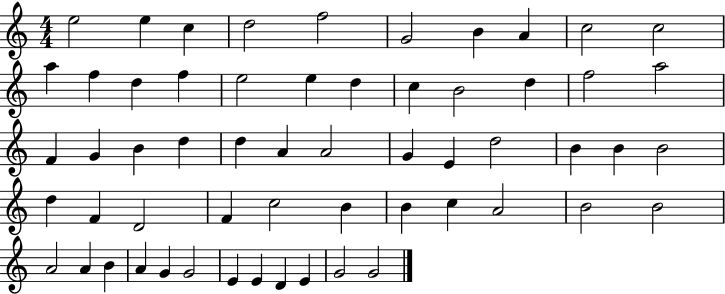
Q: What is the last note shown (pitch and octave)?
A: G4